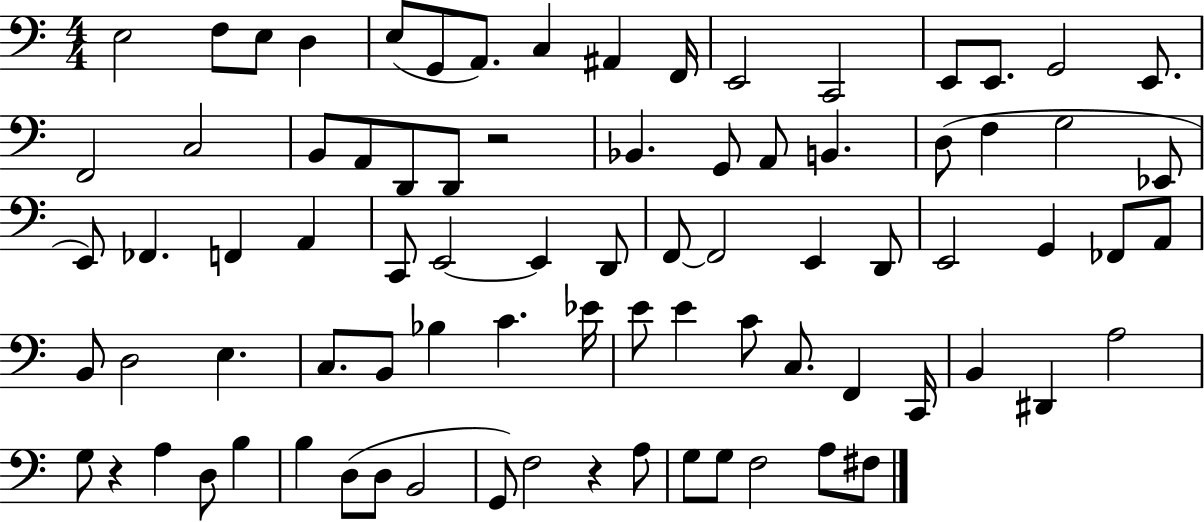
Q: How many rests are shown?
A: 3